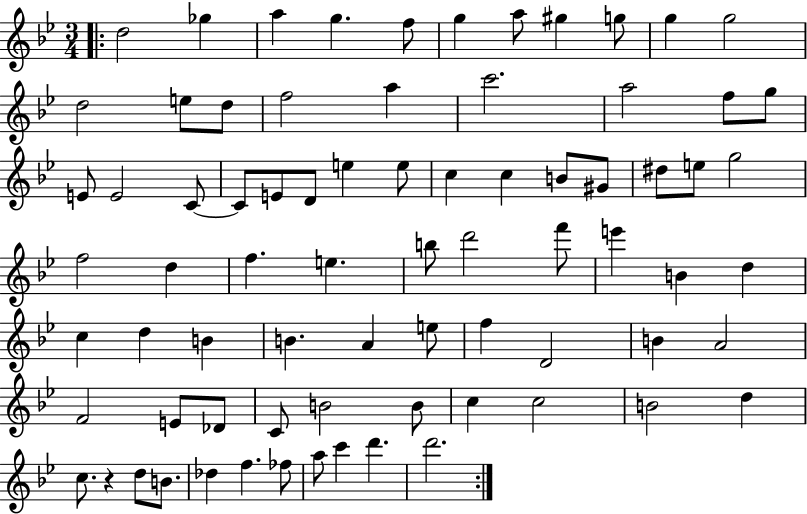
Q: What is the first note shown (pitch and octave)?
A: D5